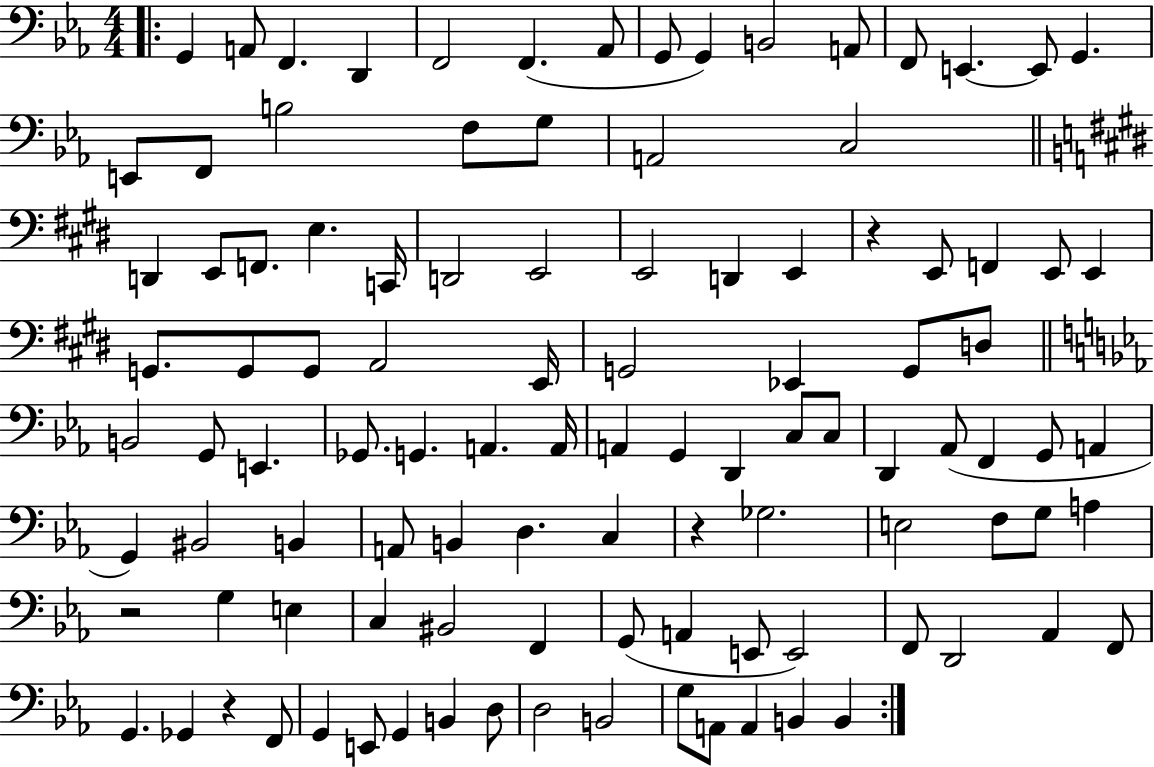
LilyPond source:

{
  \clef bass
  \numericTimeSignature
  \time 4/4
  \key ees \major
  \repeat volta 2 { \bar ".|:" g,4 a,8 f,4. d,4 | f,2 f,4.( aes,8 | g,8 g,4) b,2 a,8 | f,8 e,4.~ e,8 g,4. | \break e,8 f,8 b2 f8 g8 | a,2 c2 | \bar "||" \break \key e \major d,4 e,8 f,8. e4. c,16 | d,2 e,2 | e,2 d,4 e,4 | r4 e,8 f,4 e,8 e,4 | \break g,8. g,8 g,8 a,2 e,16 | g,2 ees,4 g,8 d8 | \bar "||" \break \key ees \major b,2 g,8 e,4. | ges,8. g,4. a,4. a,16 | a,4 g,4 d,4 c8 c8 | d,4 aes,8( f,4 g,8 a,4 | \break g,4) bis,2 b,4 | a,8 b,4 d4. c4 | r4 ges2. | e2 f8 g8 a4 | \break r2 g4 e4 | c4 bis,2 f,4 | g,8( a,4 e,8 e,2) | f,8 d,2 aes,4 f,8 | \break g,4. ges,4 r4 f,8 | g,4 e,8 g,4 b,4 d8 | d2 b,2 | g8 a,8 a,4 b,4 b,4 | \break }
}